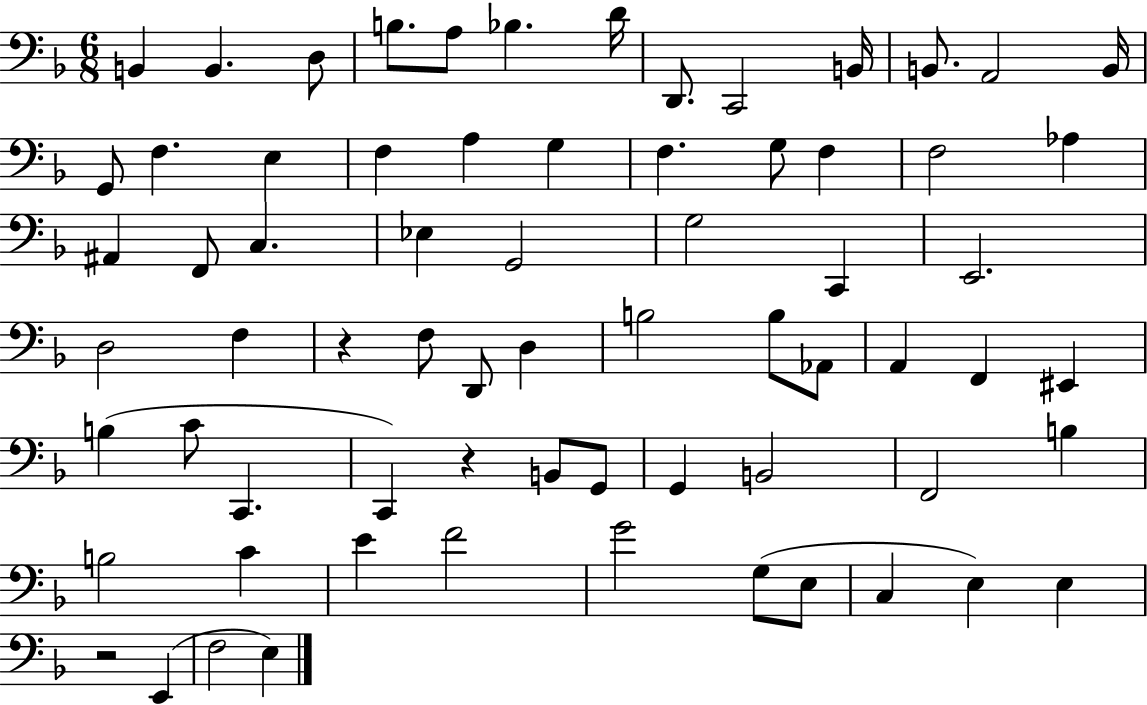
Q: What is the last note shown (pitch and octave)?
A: E3